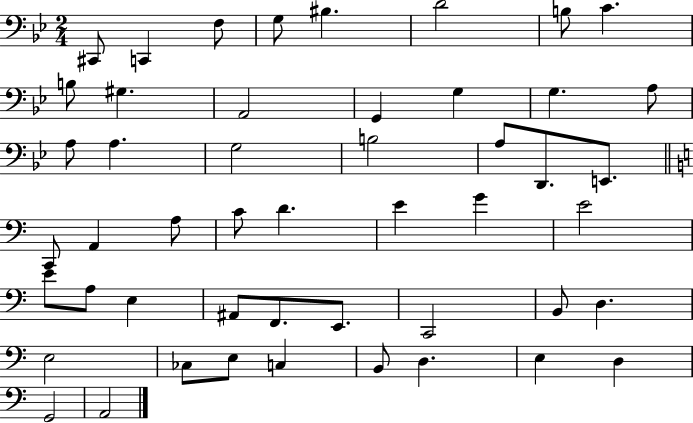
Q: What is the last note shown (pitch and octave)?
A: A2